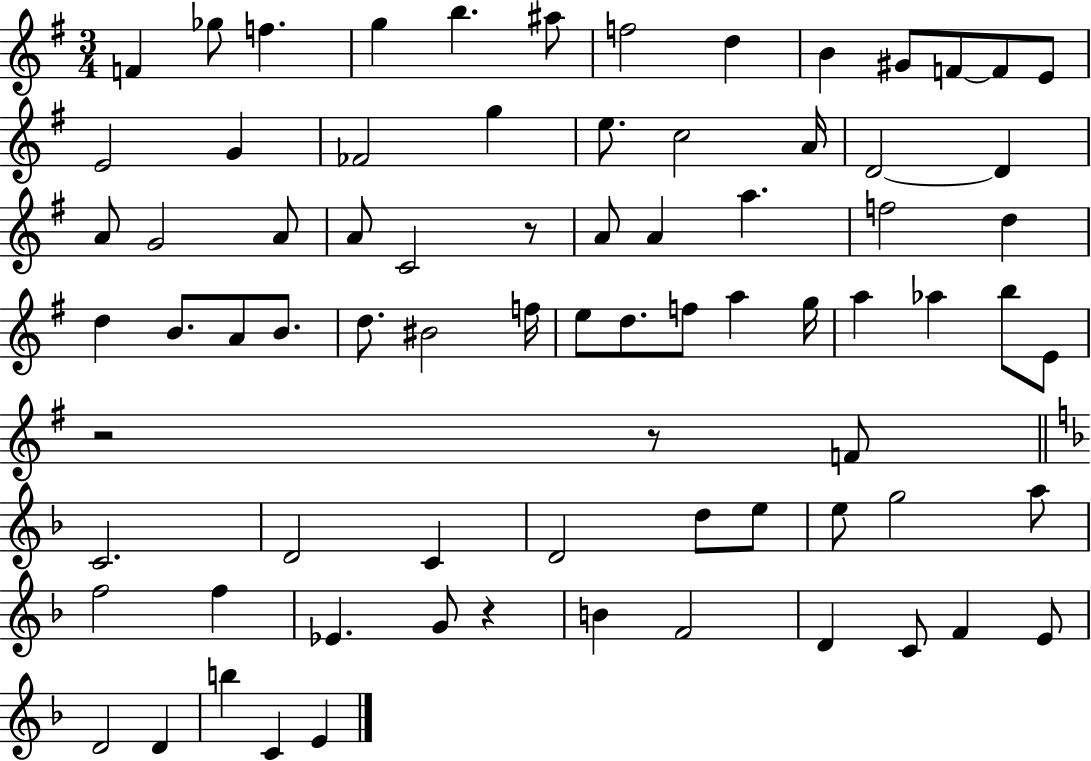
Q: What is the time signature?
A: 3/4